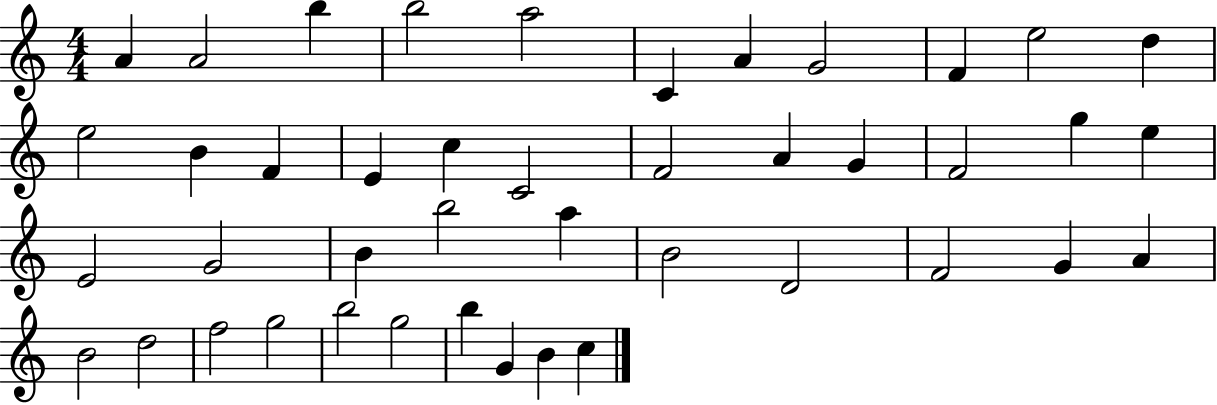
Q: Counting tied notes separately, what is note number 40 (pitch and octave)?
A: B5